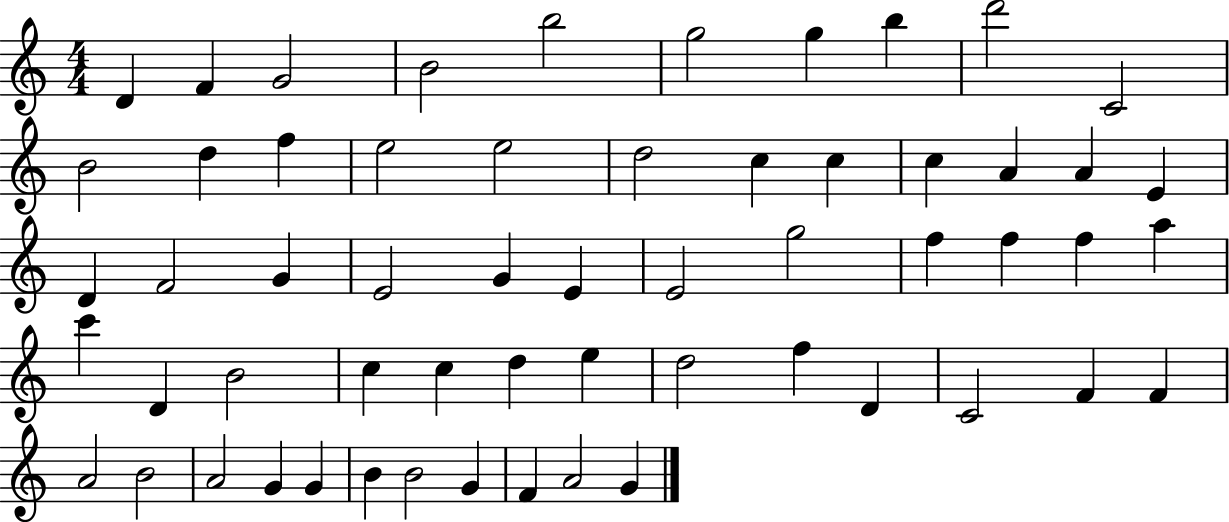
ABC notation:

X:1
T:
M:4/4
L:1/8
K:C
D2 F2 G4 | B4 b4 | g4 g2 b2 | d'4 C4 |
B4 d2 f2 | e4 e4 | d4 c2 c2 | c2 A2 A2 E2 |
D2 F4 G2 | E4 G2 E2 | E4 g4 | f2 f2 f2 a2 |
c'2 D2 B4 | c2 c2 d2 e2 | d4 f2 D2 | C4 F2 F2 |
A4 B4 | A4 G2 G2 | B2 B4 G2 | F2 A4 G2 |]